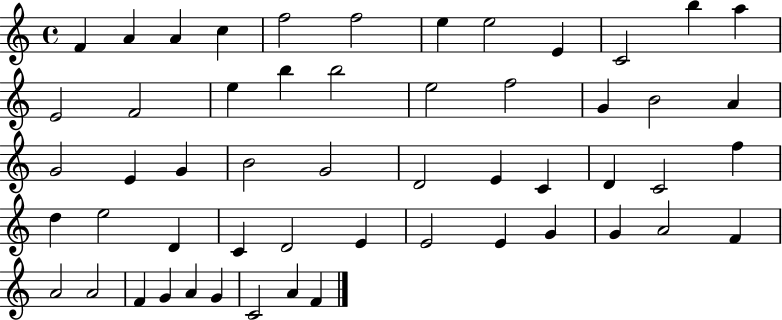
X:1
T:
M:C
L:1/8
K:C
F2 A2 A2 c2 | f4 f4 | e2 e4 E2 | C4 b2 a2 |
E4 F4 | e2 b2 b4 | e4 f4 | G2 B4 A2 |
G4 E2 G2 | B4 G4 | D4 E2 C2 | D2 C4 f2 |
d2 e4 D2 | C2 D4 E2 | E4 E2 G2 | G2 A4 F2 |
A4 A4 | F2 G2 A2 G2 | C4 A2 F2 |]